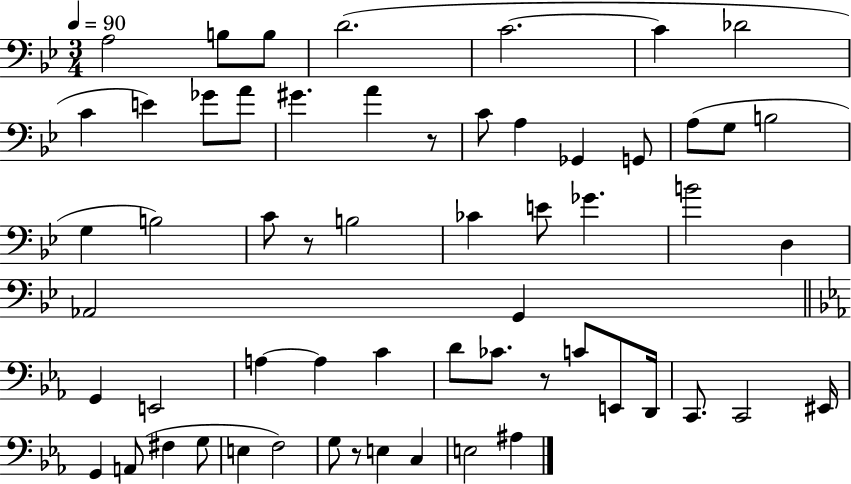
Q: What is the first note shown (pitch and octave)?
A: A3